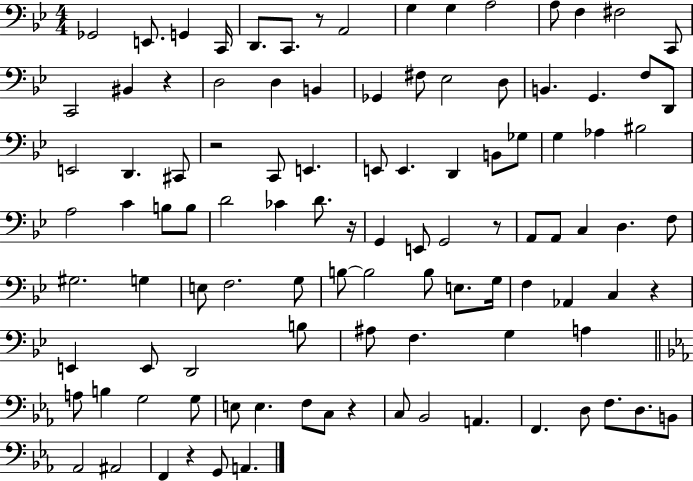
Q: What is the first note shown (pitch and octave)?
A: Gb2